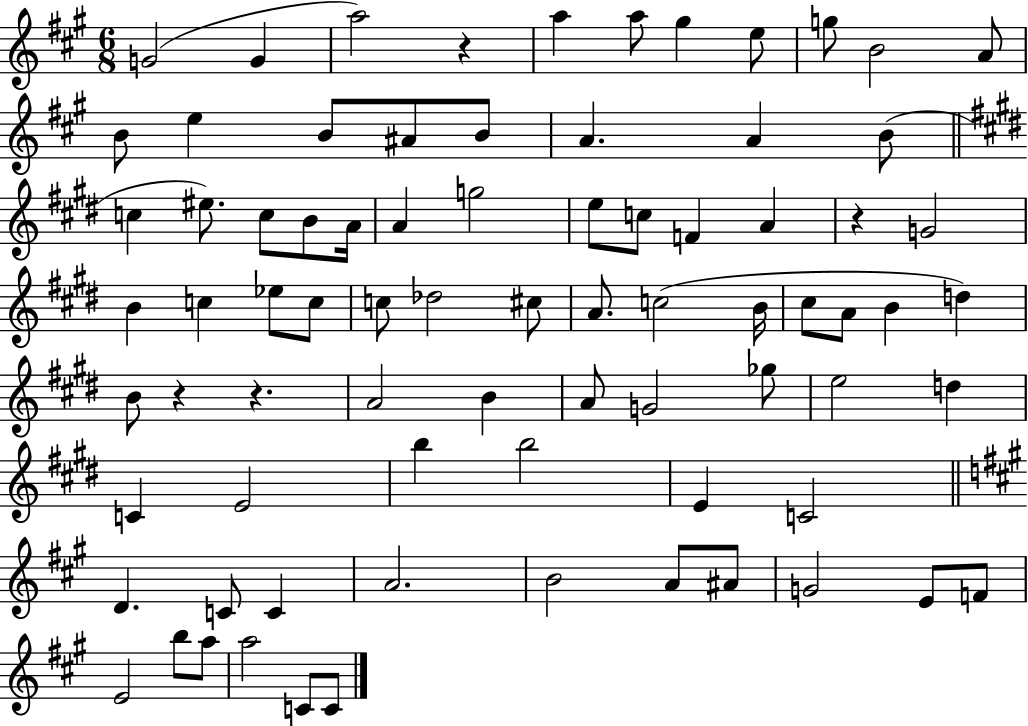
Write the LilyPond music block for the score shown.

{
  \clef treble
  \numericTimeSignature
  \time 6/8
  \key a \major
  g'2( g'4 | a''2) r4 | a''4 a''8 gis''4 e''8 | g''8 b'2 a'8 | \break b'8 e''4 b'8 ais'8 b'8 | a'4. a'4 b'8( | \bar "||" \break \key e \major c''4 eis''8.) c''8 b'8 a'16 | a'4 g''2 | e''8 c''8 f'4 a'4 | r4 g'2 | \break b'4 c''4 ees''8 c''8 | c''8 des''2 cis''8 | a'8. c''2( b'16 | cis''8 a'8 b'4 d''4) | \break b'8 r4 r4. | a'2 b'4 | a'8 g'2 ges''8 | e''2 d''4 | \break c'4 e'2 | b''4 b''2 | e'4 c'2 | \bar "||" \break \key a \major d'4. c'8 c'4 | a'2. | b'2 a'8 ais'8 | g'2 e'8 f'8 | \break e'2 b''8 a''8 | a''2 c'8 c'8 | \bar "|."
}